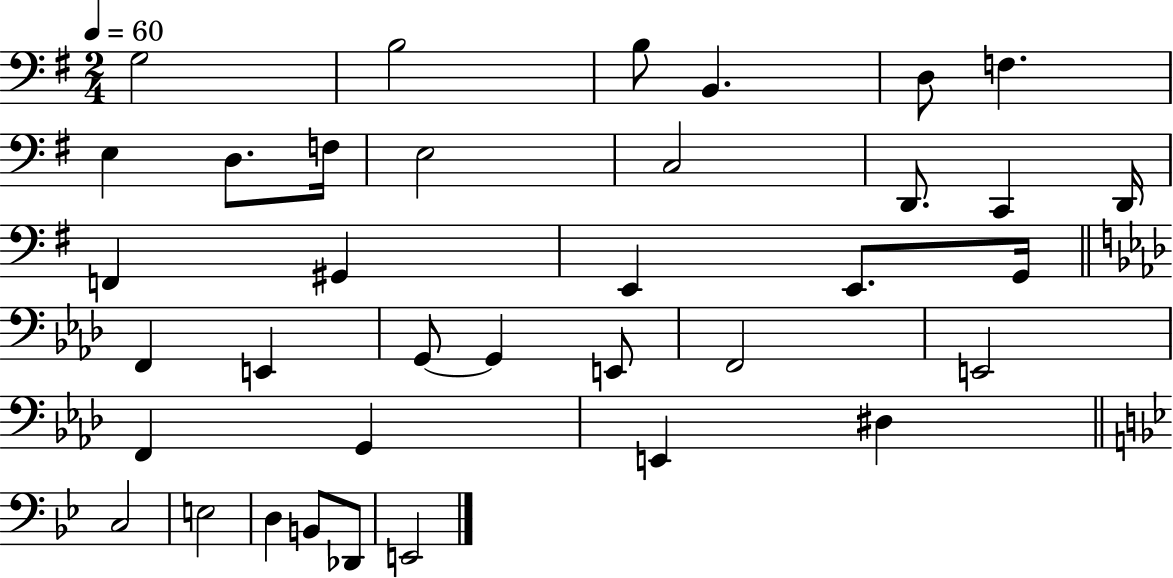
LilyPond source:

{
  \clef bass
  \numericTimeSignature
  \time 2/4
  \key g \major
  \tempo 4 = 60
  g2 | b2 | b8 b,4. | d8 f4. | \break e4 d8. f16 | e2 | c2 | d,8. c,4 d,16 | \break f,4 gis,4 | e,4 e,8. g,16 | \bar "||" \break \key aes \major f,4 e,4 | g,8~ g,4 e,8 | f,2 | e,2 | \break f,4 g,4 | e,4 dis4 | \bar "||" \break \key g \minor c2 | e2 | d4 b,8 des,8 | e,2 | \break \bar "|."
}